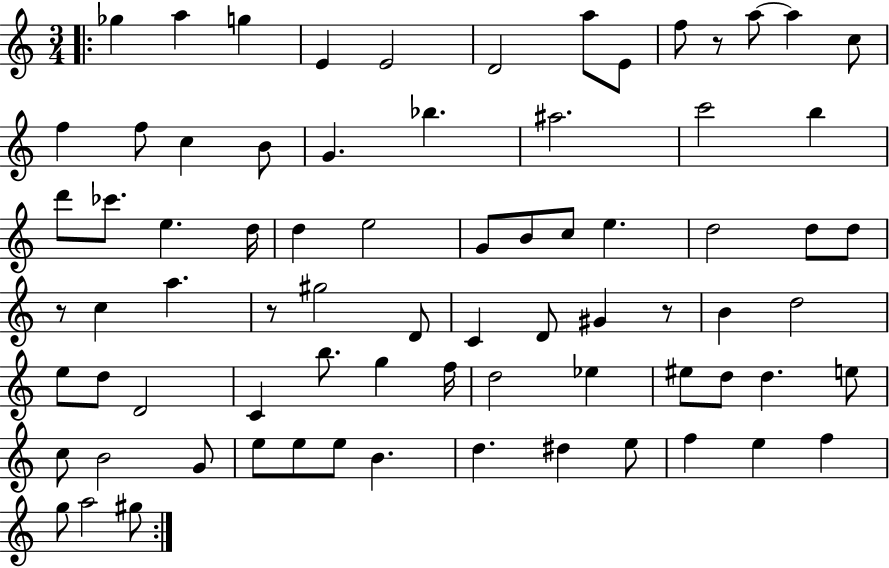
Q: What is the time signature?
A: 3/4